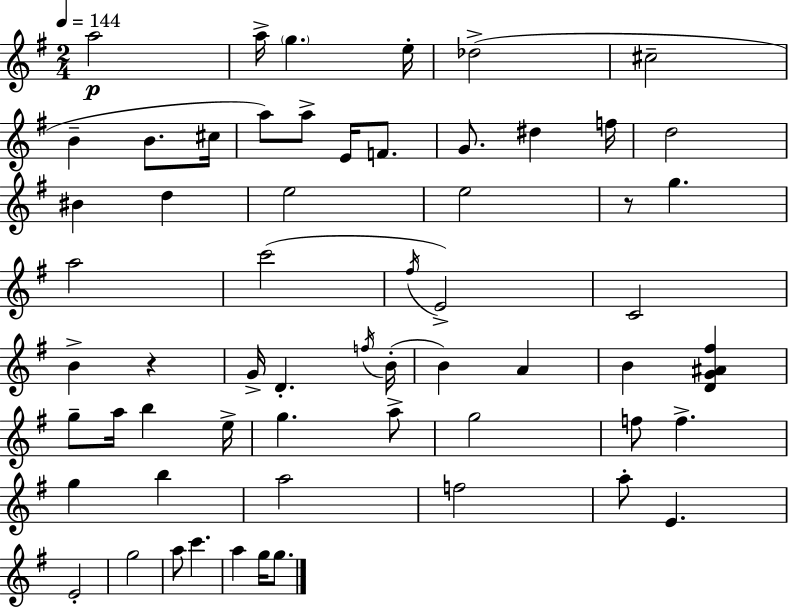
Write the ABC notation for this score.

X:1
T:
M:2/4
L:1/8
Q:1/4=144
K:G
!p!a4 | !accent!a/2 g3 .e/2 | (!accent!_d4 | !tenuto!^c4 |
!tenuto!B2 B3/2 ^c/2 | a) !accent!a E/2 =F3/2 | G3/2 ^d2 =f/2 | d4 |
^B2 d2 | e4 | e4 | z g3 |
a4 | (c'4 | {/f/2} !accent!E4) | C4 |
!accent!B2 z2 | !accent!G/2 .D3 {/=f/2} (.B/2 | B2) A2 | B2 [DG^Af]2 |
!tenuto!g a/2 b2 !accent!e/2 | g3 !accent!a | g4 | =f !accent!=f3 |
g2 b2 | a4 | =f4 | .a E3 |
.E4 | g4 | a c'3 | a2 g/2 g3/2 |]